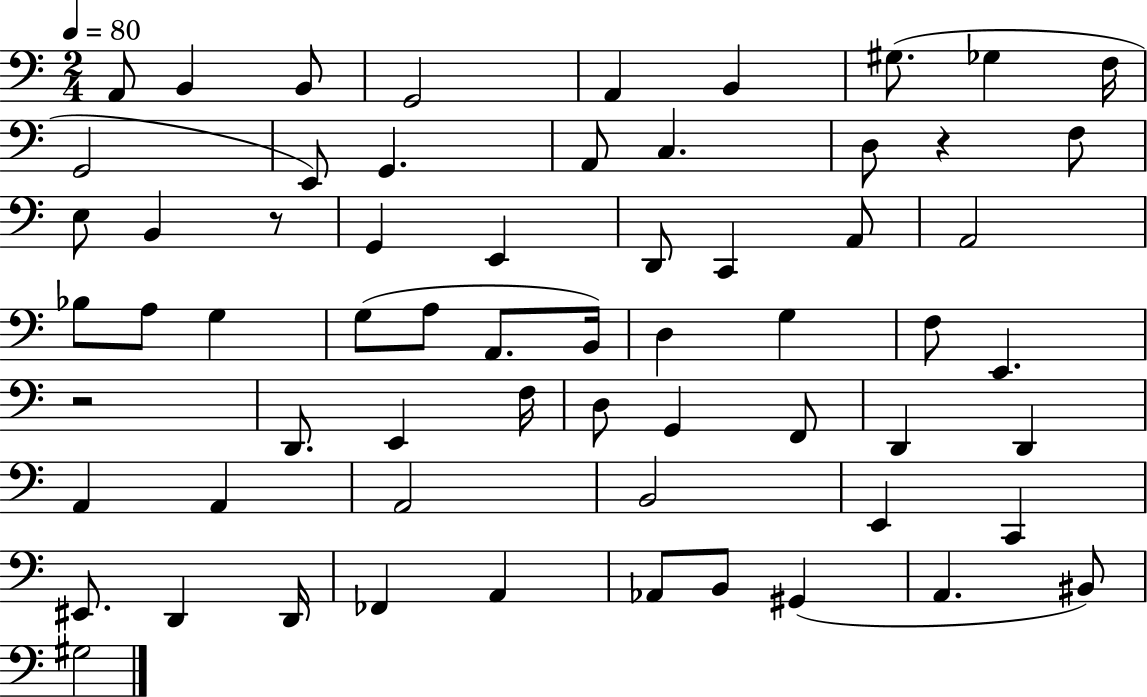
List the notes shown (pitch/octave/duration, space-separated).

A2/e B2/q B2/e G2/h A2/q B2/q G#3/e. Gb3/q F3/s G2/h E2/e G2/q. A2/e C3/q. D3/e R/q F3/e E3/e B2/q R/e G2/q E2/q D2/e C2/q A2/e A2/h Bb3/e A3/e G3/q G3/e A3/e A2/e. B2/s D3/q G3/q F3/e E2/q. R/h D2/e. E2/q F3/s D3/e G2/q F2/e D2/q D2/q A2/q A2/q A2/h B2/h E2/q C2/q E#2/e. D2/q D2/s Fb2/q A2/q Ab2/e B2/e G#2/q A2/q. B#2/e G#3/h